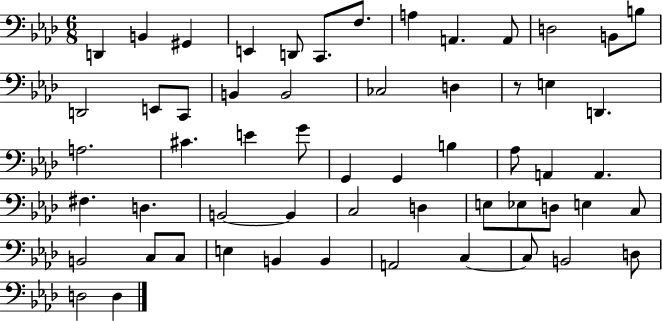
D2/q B2/q G#2/q E2/q D2/e C2/e. F3/e. A3/q A2/q. A2/e D3/h B2/e B3/e D2/h E2/e C2/e B2/q B2/h Cb3/h D3/q R/e E3/q D2/q. A3/h. C#4/q. E4/q G4/e G2/q G2/q B3/q Ab3/e A2/q A2/q. F#3/q. D3/q. B2/h B2/q C3/h D3/q E3/e Eb3/e D3/e E3/q C3/e B2/h C3/e C3/e E3/q B2/q B2/q A2/h C3/q C3/e B2/h D3/e D3/h D3/q